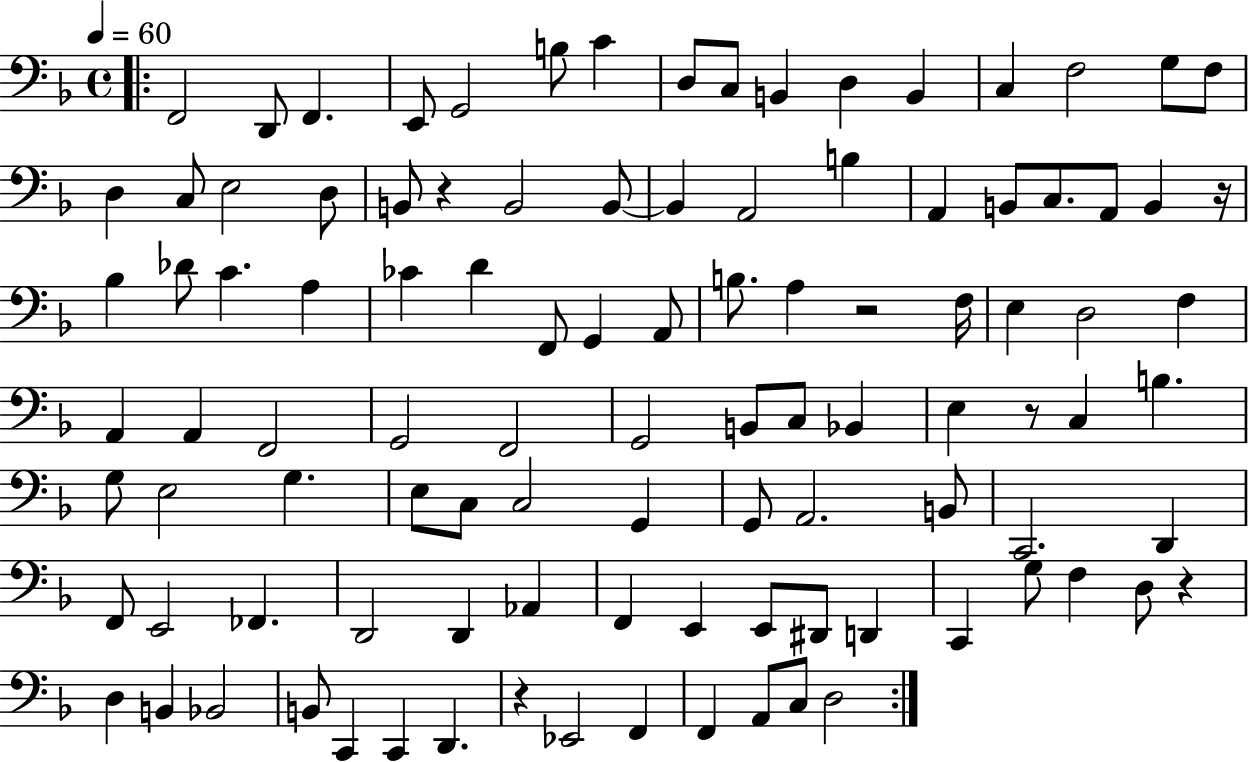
X:1
T:
M:C
L:1/8
Q:1/4=60
K:F clef=bass
|: F,,4 D,, F,,3 | E,, G,,4 =B, C2 | D, C, =B,,2 D,2 =B,,2 | C,2 F,4 G, F, |
D,2 C, E,4 D, | =B,, z2 =B,,4 =B,,- | =B,,2 A,,4 =B,2 | A,,2 =B,, C,3/2 A,, =B,,2 z/2 |
B,2 _D C3 A,2 | _C2 D2 F,, G,,2 A,, | =B,3/2 A,2 z4 F,/2 | E,2 D,4 F,2 |
A,,2 A,,2 F,,4 | G,,4 F,,4 | G,,4 =B,, C, _B,,2 | E,2 z C,2 =B,3 |
G, E,4 G,3 | E, C, C,4 G,,2 | G,, A,,6 =B,, | C,,6 D,,2 |
F,, E,,4 _F,,3 | D,,4 D,,2 _A,,2 | F,,2 E,,2 E,, ^D,, =D,,2 | C,,2 G, F,2 D, z2 |
D,2 =B,,2 _B,,4 | =B,, C,,2 C,,2 D,,3 | z2 _E,,4 F,,2 | F,,2 A,, C, D,4 :|